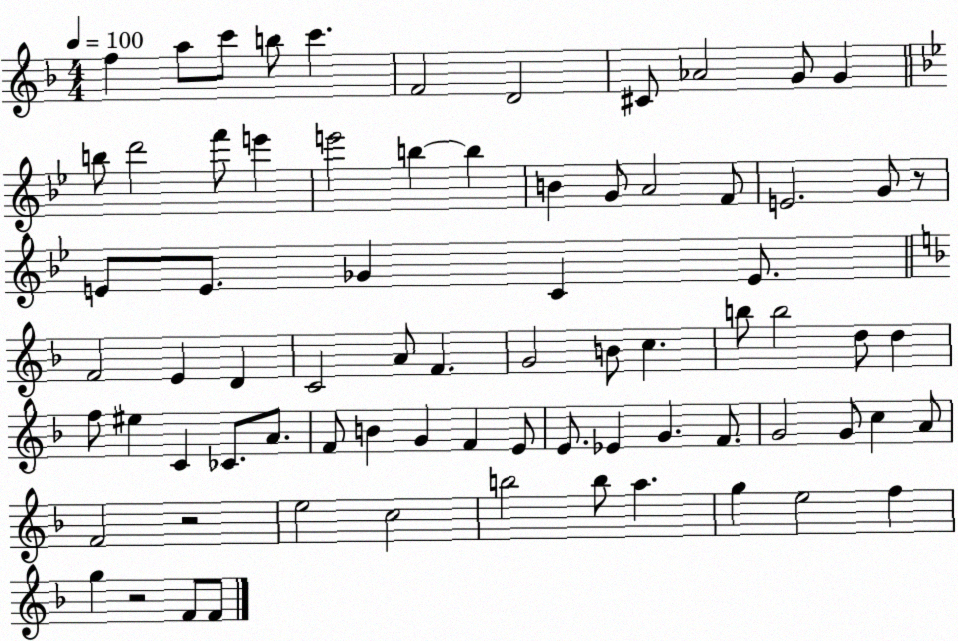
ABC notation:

X:1
T:
M:4/4
L:1/8
Q:1/4=100
K:F
f2 a c' =b c'3 | F4 D4 | ^C _A4 G G2 ||
K:Gm
=b d'4 f' =e'2 | =e'4 =b2- =b2 | =B2 G A4 F | =E6 G z |
=E =E3/2 _G2 C2 =E3/2 ||
K:Dm
F4 E2 D2 | C4 A F3 | G4 =B c3 | =b =b4 d d2 |
f ^e2 C2 _C3/2 A3/2 | F =B2 G2 F2 E | E3/2 _E2 G3 F3/2 | G4 G c2 A |
F4 z4 | e4 c4 | =b4 =b a3 | g2 e4 f2 |
g2 z4 F F |]